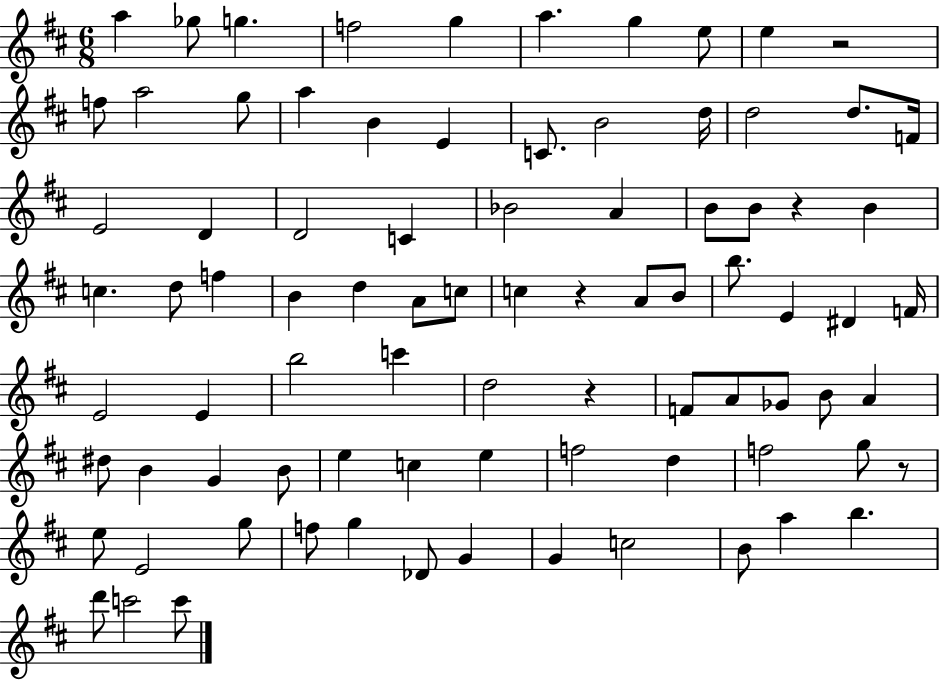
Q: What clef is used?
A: treble